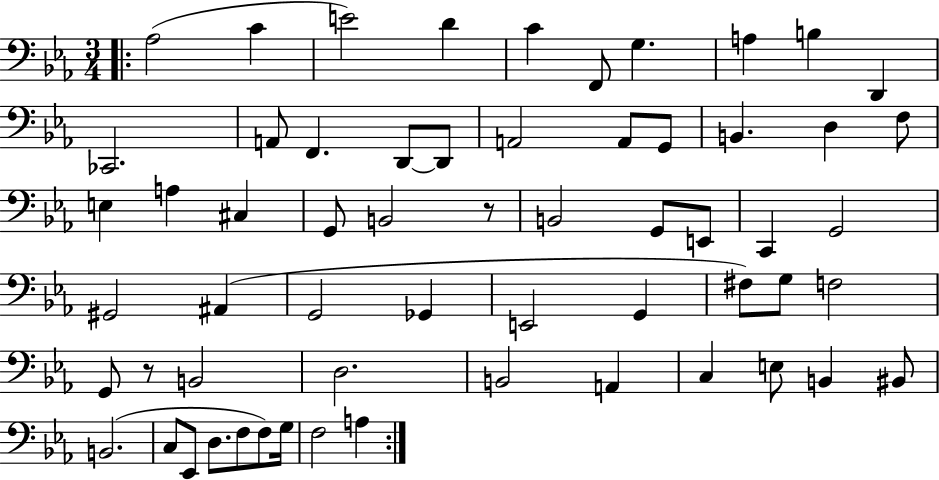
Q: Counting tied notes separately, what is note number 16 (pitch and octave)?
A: A2